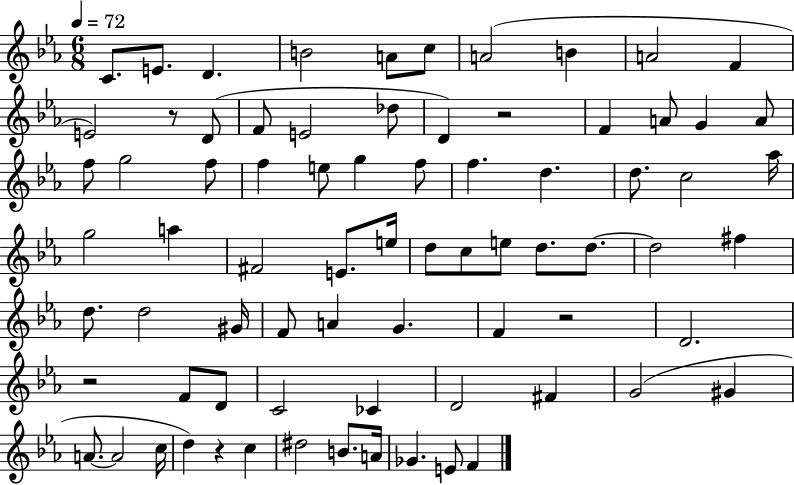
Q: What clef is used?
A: treble